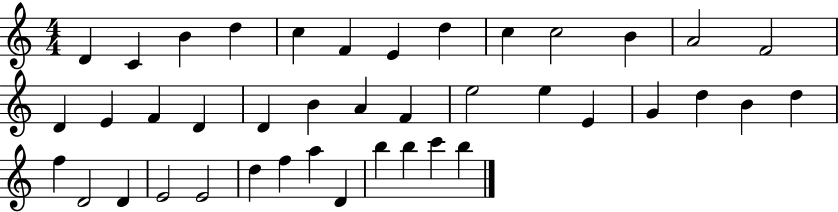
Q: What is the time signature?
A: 4/4